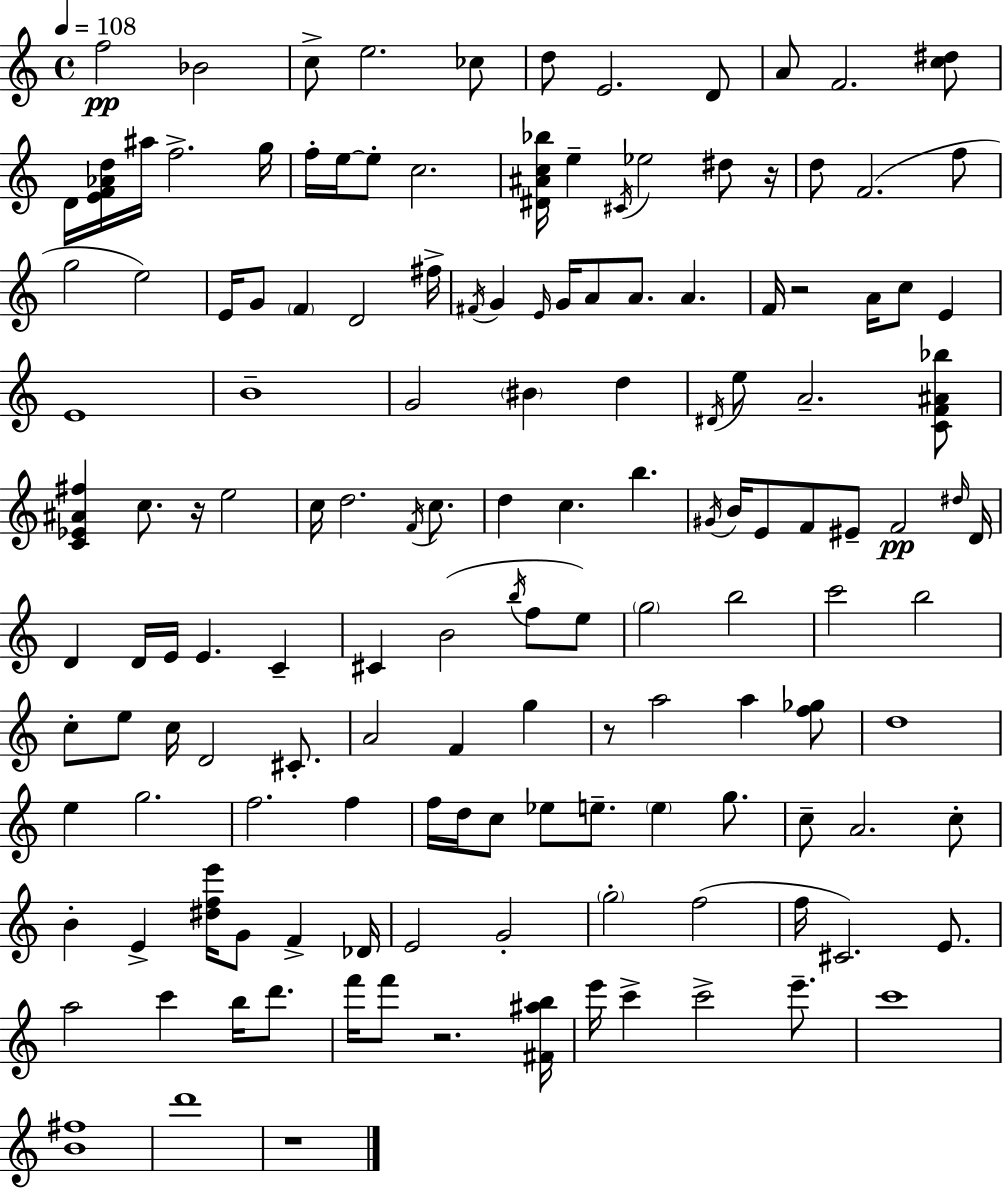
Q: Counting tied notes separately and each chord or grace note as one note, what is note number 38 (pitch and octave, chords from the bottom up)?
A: E4